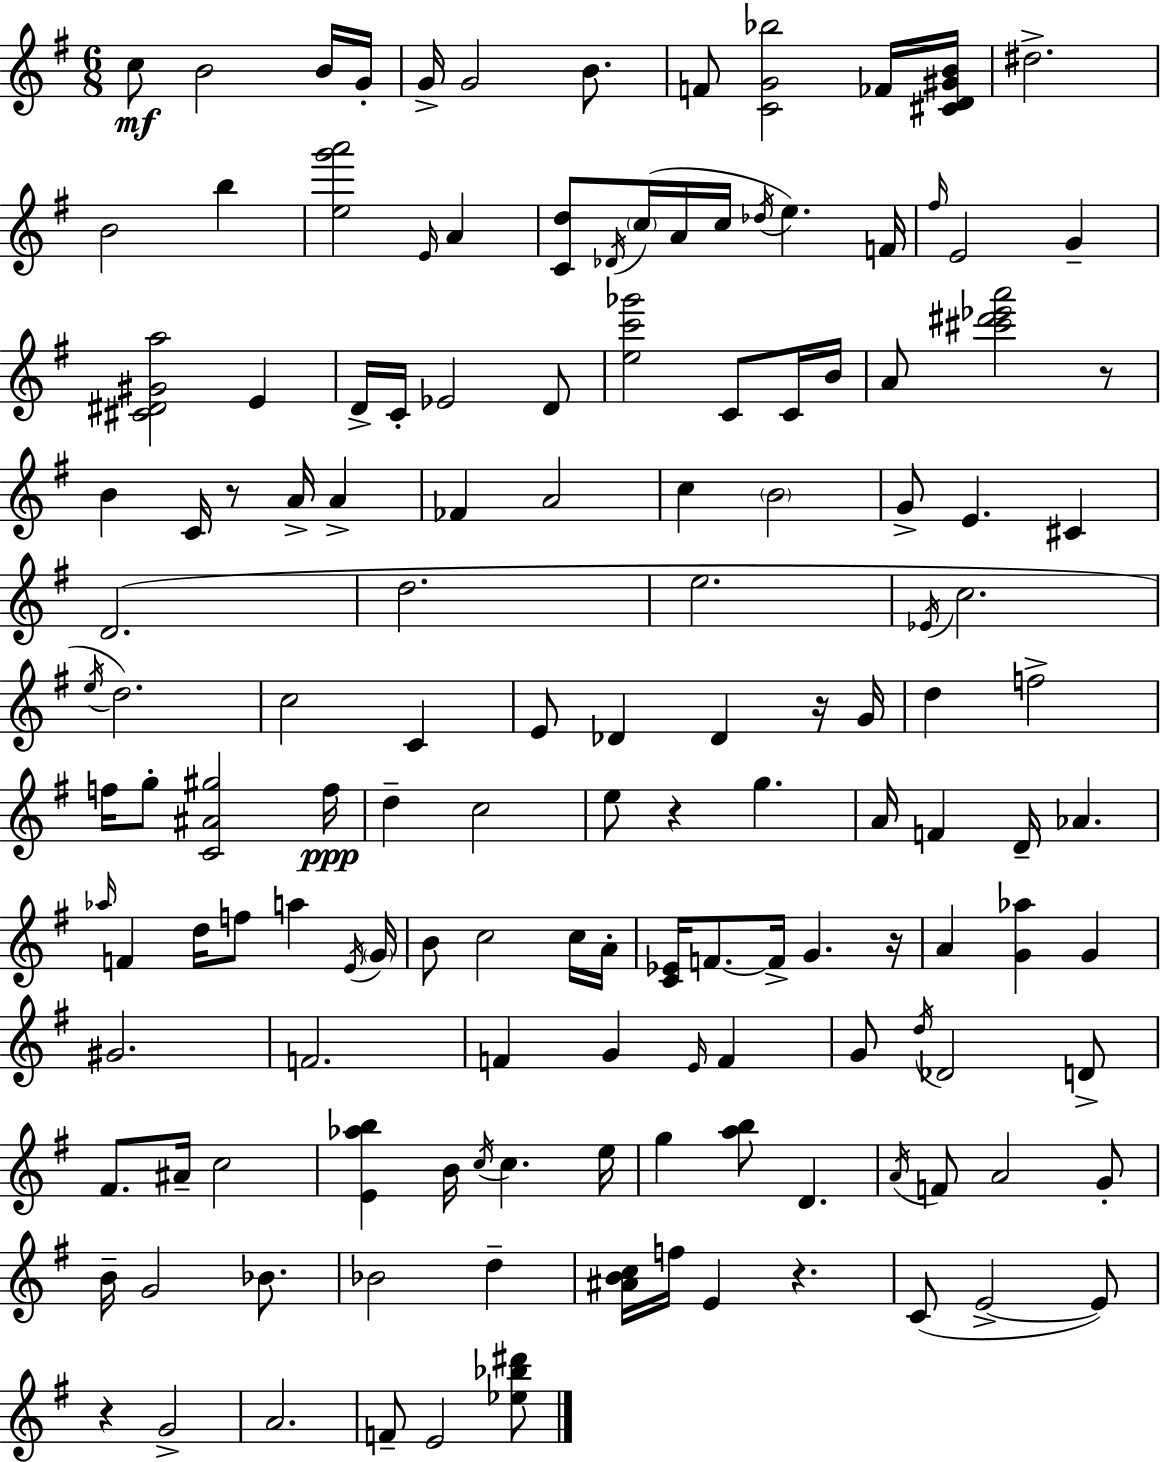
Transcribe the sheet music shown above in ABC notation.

X:1
T:
M:6/8
L:1/8
K:Em
!mf!c B4 B/2 .G/2 | !accent!G/2 G4 B3/2 | =F [CG_b]4 _F/2 [^CD^G=B]/2 | !accent!^d6 |
B4 b2 | [eg'a']4 {E/2} A2 | [Cd] {/_D/2} (c/2 A/2 c/2 {/_d/2} e3) =F/2 | {f/2} E4 !tenuto!G2 |
[^C^D^Ga]4 E2 | !accent!D/2 .C/2 _E4 D | [ec'_g']4 C C/2 B/2 | A [^c'^d'_e'a']4 z |
B2 C/2 z !accent!A/2 !accent!A2 | _F2 A4 | c2 B4 | !accent!G E3 ^C2 |
(D6 | d6 | e6 | {/_E/2} c6 |
{/e/2} d6) | c4 C2 | E _D2 _D2 z/2 G/2 | d2 !accent!=f4 |
=f/2 .g [C^A^g]4 !ppp!=f/2 | !tenuto!d2 c4 | e z2 g3 | A/2 =F2 !tenuto!D/2 _A3 |
{_a/2} =F2 d/2 =f =a2 {/E/2} G/2 | B c4 c/2 .A/2 | [C_E]/2 =F3/2- !accent!=F/2 G3 z/2 | A2 [G_a]2 G2 |
^G6 | =F6 | =F2 G2 {E/2} =F2 | G {/d/2} _D4 !accent!=D |
F3/2 !tenuto!^A/2 c4 | [E_ab]2 B/2 {/c/2} c3 e/2 | g2 [ab] D3 | {/A/2} =F A4 .G |
!tenuto!B/2 G4 _B3/2 | _B4 !tenuto!d2 | [^ABc]/2 =f/2 E2 z3 | (C !accent!E4- E) |
z2 !accent!G4 | A6 | !tenuto!=F E4 [_e_b^d'] |]